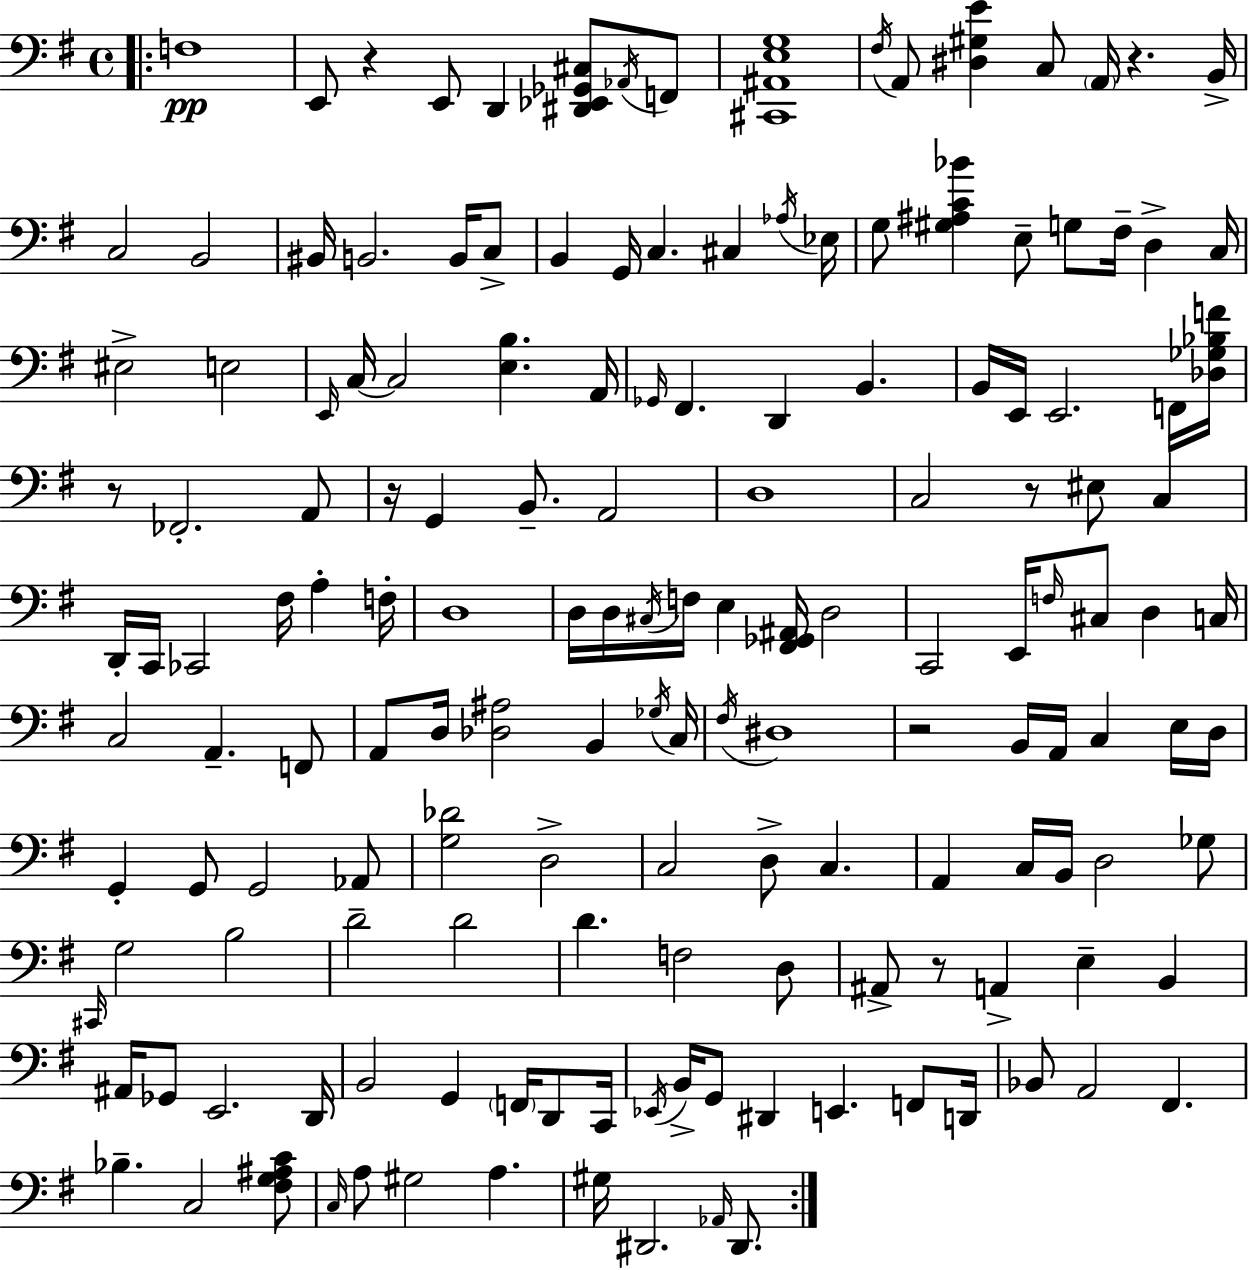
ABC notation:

X:1
T:
M:C
L:1/8
K:G clef=bass
|: !pp!=F,8 | E,, z2 E,, D,,2 [^D,,_E,,_G,,^C,] {/_A,,/2} =F,, | [^C,,^A,,E,G,]8 | {/F,/2} A,, [^D,^G,E]2 C, A,,/2 z3 !accent!B,,/2 |
C,4 B,,4 | ^B,,/2 =B,,6 =B,,/2 !accent!C, | B,,2 G,,/2 C,3 ^C,2 {/_A,/2} _E,/2 | G, [^G,^A,C_B]2 !tenuto!E, =G, !tenuto!F,/2 !accent!D,2 C,/2 |
!accent!^E,4 =E,4 | {E,,/2} C,/2- C,4 [E,B,]3 A,,/2 | {_G,,/2} F,,3 D,,2 B,,3 | B,,/2 E,,/2 E,,6 =F,,/2 [_D,_G,_B,=F]/2 |
z ._F,,6 A,, | z/2 G,,2 !tenuto!B,,3/2 A,,4 | D,8 | C,4 z ^E, C,2 |
.D,,/2 C,,/2 _C,,4 F,/2 .A,2 .=F,/2 | D,8 | D,/2 D,/2 {/^C,/2} =F,/2 E,2 [^F,,_G,,^A,,]/2 D,4 | C,,4 E,,/2 {=F,/2} ^C, D,2 =C,/2 |
C,4 !tenuto!A,,3 =F,, | A,, D,/2 [_D,^A,]4 B,,2 {/_G,/2} C,/2 | {/F,/2} ^D,8 | z4 B,,/2 A,,/2 C,2 E,/2 D,/2 |
.G,,2 G,, G,,4 _A,, | [G,_D]4 !accent!=D,4 | C,4 !accent!D, C,3 | A,,2 C,/2 B,,/2 D,4 _G, |
{^C,,/2} G,4 B,4 | !tenuto!D4 D4 | D3 =F,4 D, | !accent!^A,, z !accent!=A,,2 !tenuto!E,2 B,,2 |
^A,,/2 _G,, E,,6 D,,/2 | B,,4 G,,2 =F,,/2 D,, C,,/2 | {/_E,,/2} !accent!B,,/2 G,, ^D,,2 =E,,3 =F,, =D,,/2 | _B,, A,,4 F,,3 |
!tenuto!_B,3 C,4 [F,G,^A,C] | {C,/2} A, ^G,4 A,3 | ^G,/2 ^D,,6 {_A,,/2} ^D,,3/2 :|